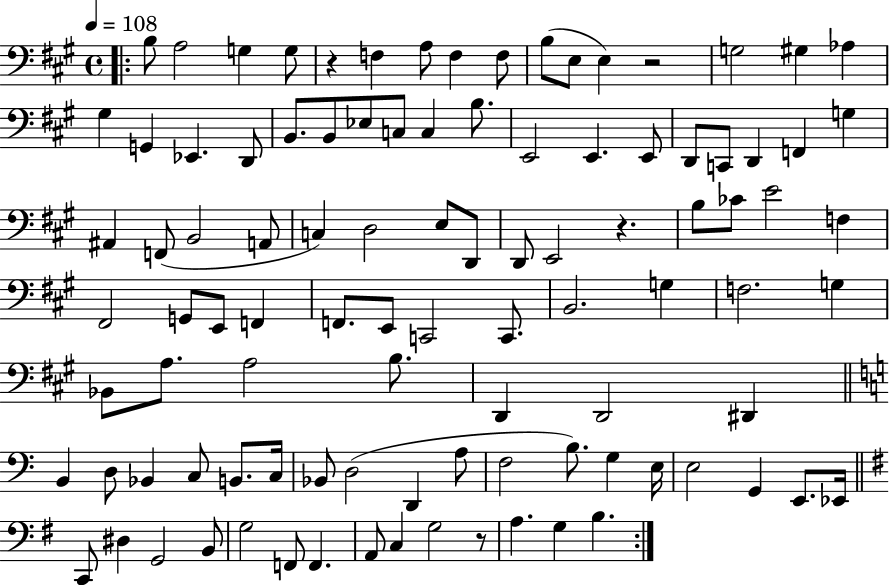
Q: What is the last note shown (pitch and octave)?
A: B3